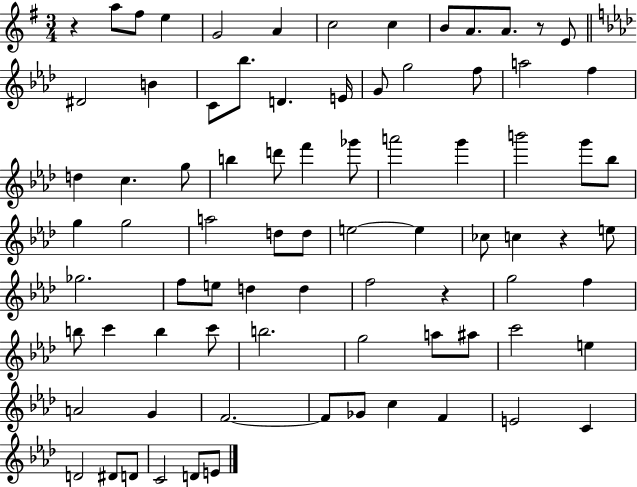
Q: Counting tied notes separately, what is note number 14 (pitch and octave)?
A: C4